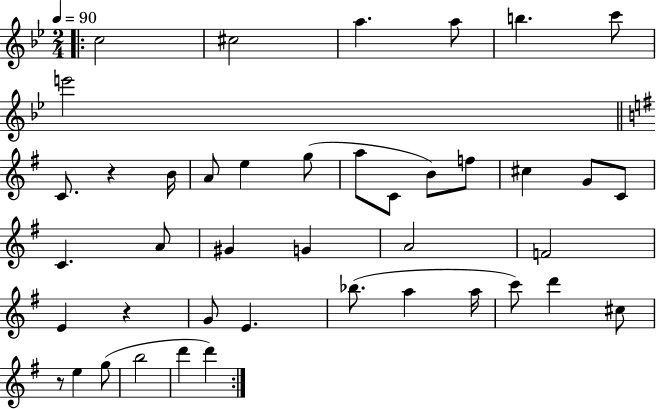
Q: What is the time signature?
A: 2/4